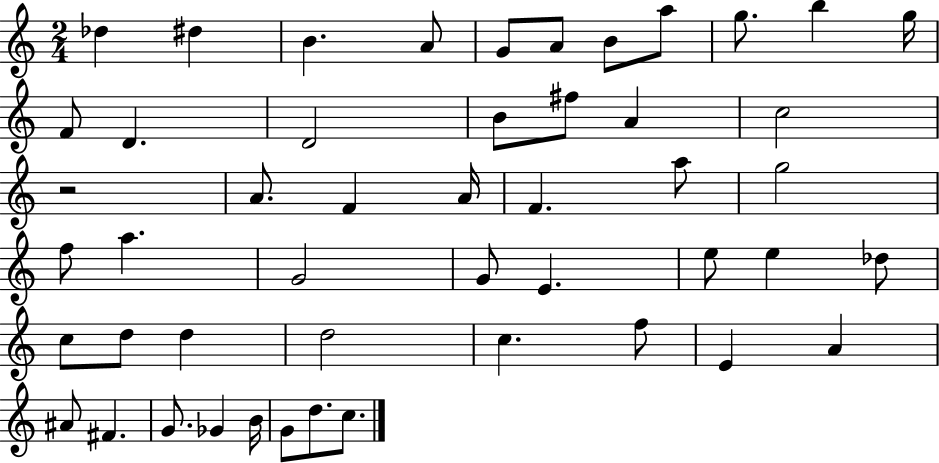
{
  \clef treble
  \numericTimeSignature
  \time 2/4
  \key c \major
  des''4 dis''4 | b'4. a'8 | g'8 a'8 b'8 a''8 | g''8. b''4 g''16 | \break f'8 d'4. | d'2 | b'8 fis''8 a'4 | c''2 | \break r2 | a'8. f'4 a'16 | f'4. a''8 | g''2 | \break f''8 a''4. | g'2 | g'8 e'4. | e''8 e''4 des''8 | \break c''8 d''8 d''4 | d''2 | c''4. f''8 | e'4 a'4 | \break ais'8 fis'4. | g'8. ges'4 b'16 | g'8 d''8. c''8. | \bar "|."
}